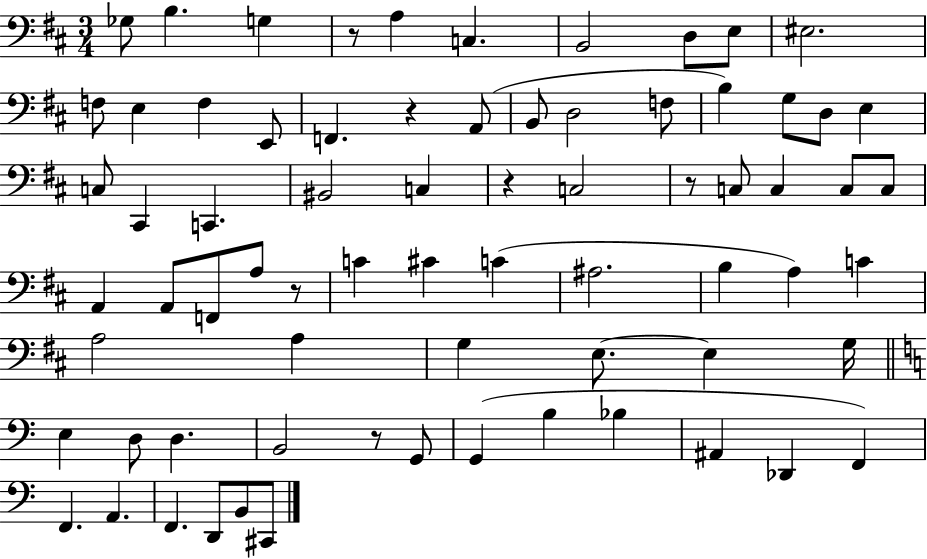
{
  \clef bass
  \numericTimeSignature
  \time 3/4
  \key d \major
  ges8 b4. g4 | r8 a4 c4. | b,2 d8 e8 | eis2. | \break f8 e4 f4 e,8 | f,4. r4 a,8( | b,8 d2 f8 | b4) g8 d8 e4 | \break c8 cis,4 c,4. | bis,2 c4 | r4 c2 | r8 c8 c4 c8 c8 | \break a,4 a,8 f,8 a8 r8 | c'4 cis'4 c'4( | ais2. | b4 a4) c'4 | \break a2 a4 | g4 e8.~ e4 g16 | \bar "||" \break \key c \major e4 d8 d4. | b,2 r8 g,8 | g,4( b4 bes4 | ais,4 des,4 f,4) | \break f,4. a,4. | f,4. d,8 b,8 cis,8 | \bar "|."
}